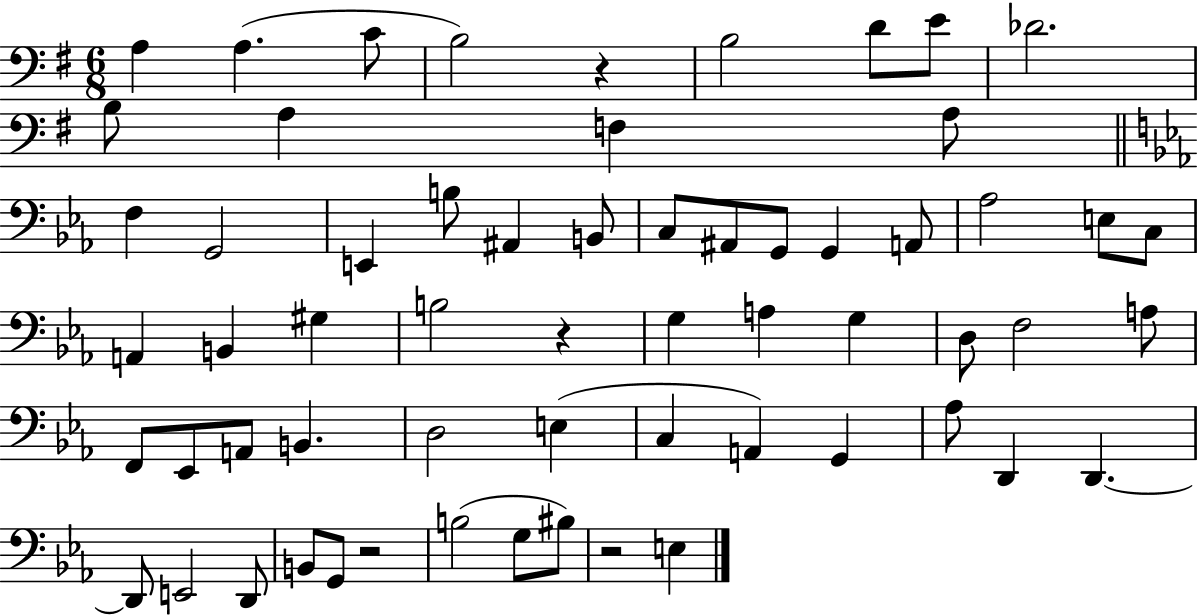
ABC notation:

X:1
T:
M:6/8
L:1/8
K:G clef=bass
A,2 (A,3 C | B,4) z2 | B,4 D E | _D6 |
B, A,2 =F,2 A, ||
K:Eb clef=bass
F,2 G,,4 | =E,,2 =B, ^A,,2 =B,, | C, ^A,, G,, G,,2 =A,, | A,4 =E, C, |
=A,,2 =B,,2 ^G,2 | =B,4 z2 | G,2 =A,2 G,2 | D, F,4 =A, |
F,, E,, =A,, =B,,3 | D,4 (=E,2 | C,2 =A,,2) G,,2 | A, D,,2 D,,3- |
D,, =E,,4 D,, | =B,, G,, z4 | (=B,4 G, ^B,) | z4 =E,2 |]